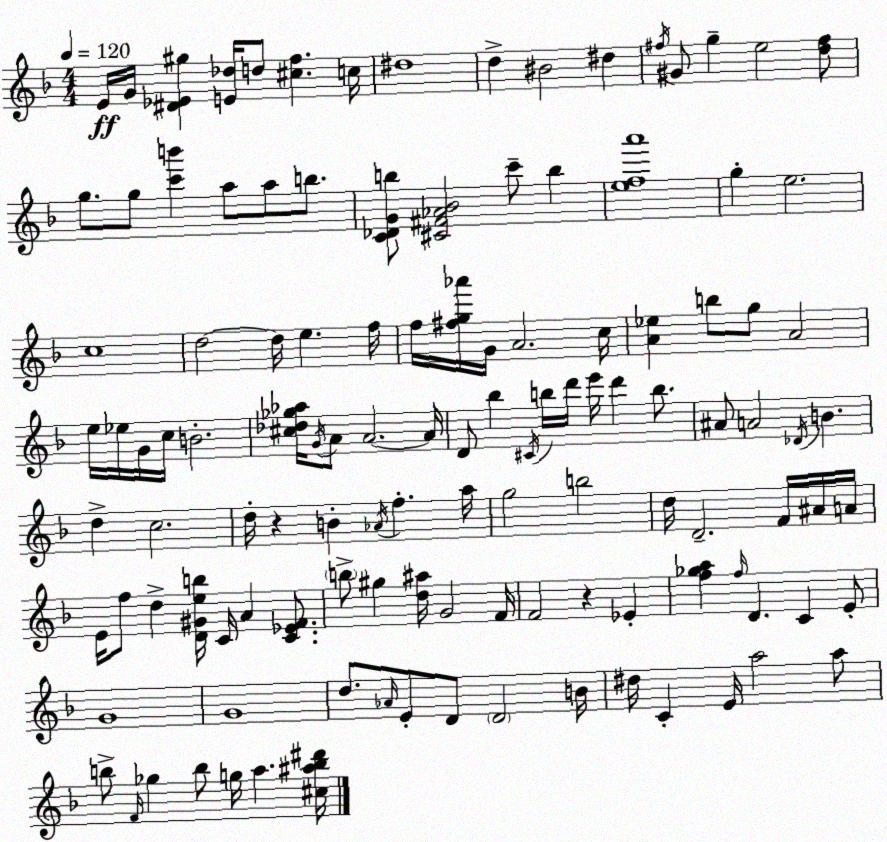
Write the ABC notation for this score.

X:1
T:
M:4/4
L:1/8
Q:1/4=120
K:Dm
!ff!E/2 G/2 [^D_E^g]2 [=E_d]/2 =d [^cf]3 =c/2 | ^d8 | !accent!d2 ^B4 ^d2 | {/^f/2} ^G !tenuto!=g2 e4 [d^f] |
g3/2 g [c'=b']2 a a =b3/2 | [C_DG=b] [^C^F_A_B]4 !tenuto!=c' =b2 | [efa']8 | .g2 e6 |
c8 | d4- d/2 e3 f/2 | f/2 [^fg_a']/2 G/2 =A6 c/2 | [A_e]2 =b g A4 |
e/2 _e/2 G/2 c/2 .=B6 | [^c_d_g_a]/2 {/=G/2} =A =A6- =A/2 | D b2 {/^C/2} =b/2 d'/2 e'/2 d'2 =b3/2 | ^A =A4 {/_D/2} =B3 |
!accent!d2 c6 | .d/2 z2 .=B2 {/_A/2} .f3 =a/2 | g4 =b4 | d/2 !tenuto!D6 F/2 ^A/2 =A/2 |
E/2 f !accent!d2 [D^Ge=b]/2 C/2 A2 [C_EF]3/2 | !accent!=b ^g2 [d^a]/2 =G4 F/2 | F4 z2 ._E2 | [f_ga]2 {f/2} D3 C2 .E |
G8 | G8 | d3/2 {_A/2} .E D D4 =B/2 | ^d/2 .C2 E/2 a4 a |
!accent!=b {F/2} _g2 =b =g/2 a3 [^c^a=b^d']/2 |]